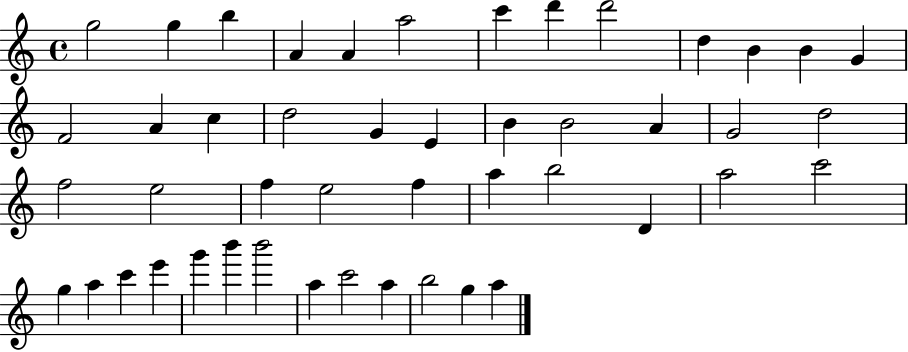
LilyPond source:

{
  \clef treble
  \time 4/4
  \defaultTimeSignature
  \key c \major
  g''2 g''4 b''4 | a'4 a'4 a''2 | c'''4 d'''4 d'''2 | d''4 b'4 b'4 g'4 | \break f'2 a'4 c''4 | d''2 g'4 e'4 | b'4 b'2 a'4 | g'2 d''2 | \break f''2 e''2 | f''4 e''2 f''4 | a''4 b''2 d'4 | a''2 c'''2 | \break g''4 a''4 c'''4 e'''4 | g'''4 b'''4 b'''2 | a''4 c'''2 a''4 | b''2 g''4 a''4 | \break \bar "|."
}